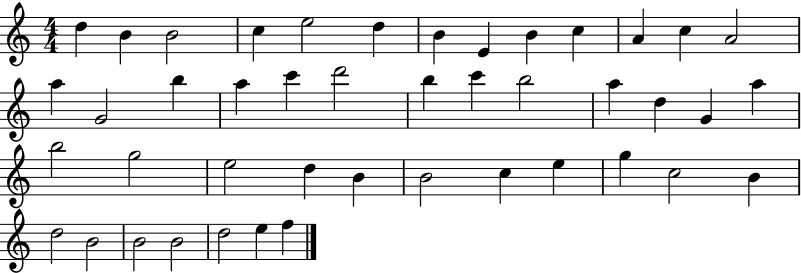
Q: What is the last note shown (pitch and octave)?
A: F5